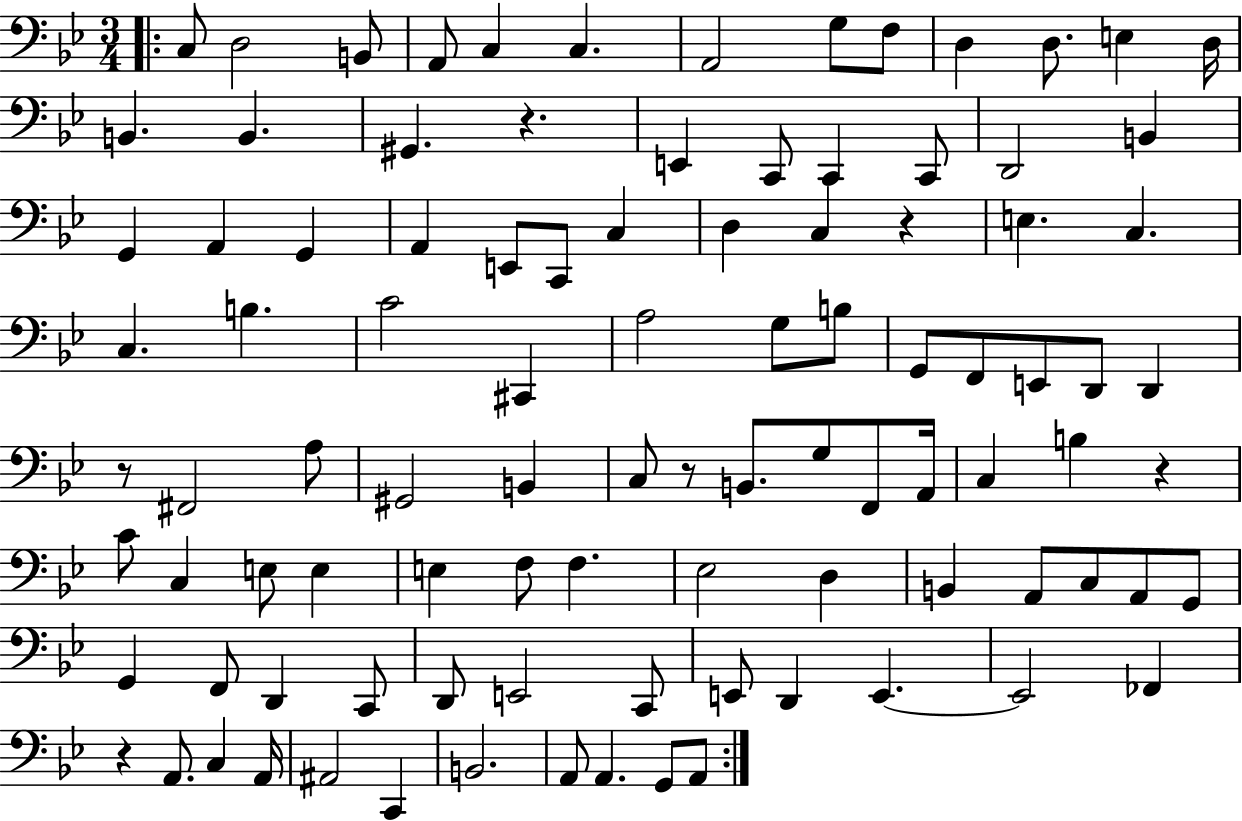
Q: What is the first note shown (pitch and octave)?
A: C3